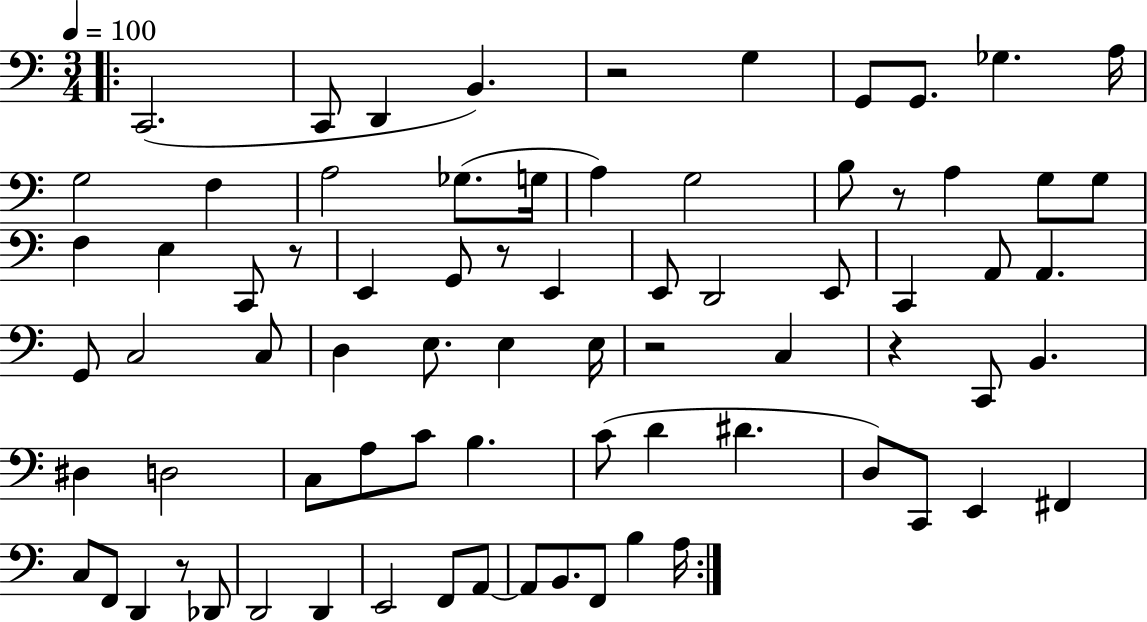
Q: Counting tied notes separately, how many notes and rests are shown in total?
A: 76